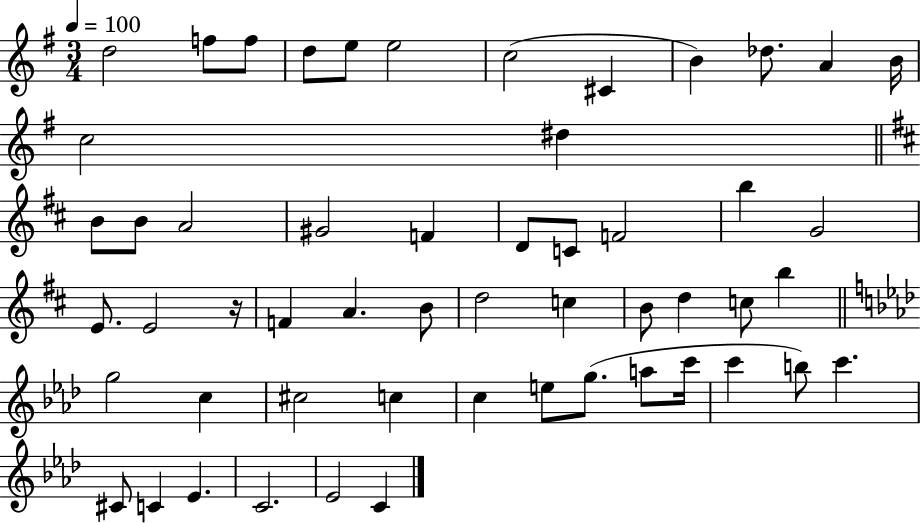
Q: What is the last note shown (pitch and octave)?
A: C4